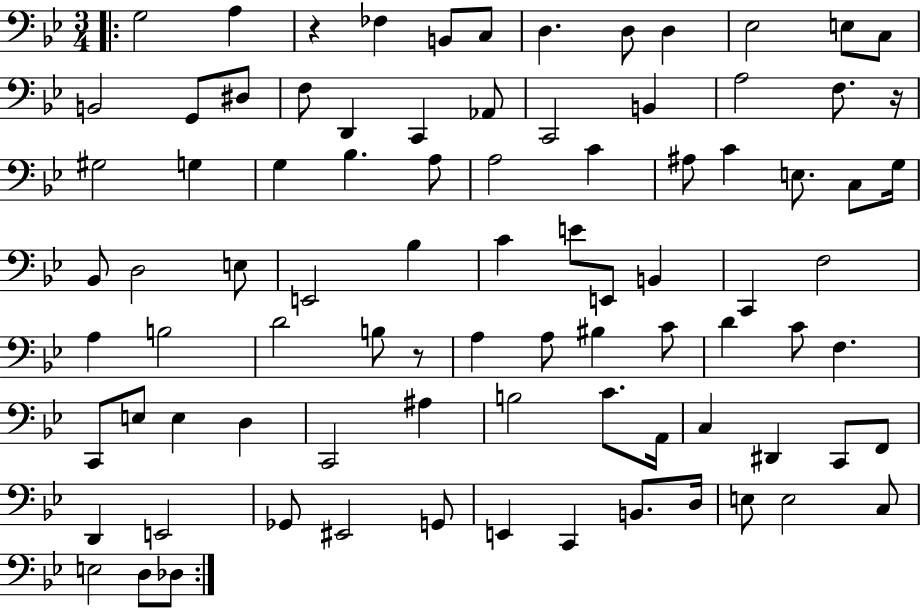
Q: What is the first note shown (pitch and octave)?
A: G3